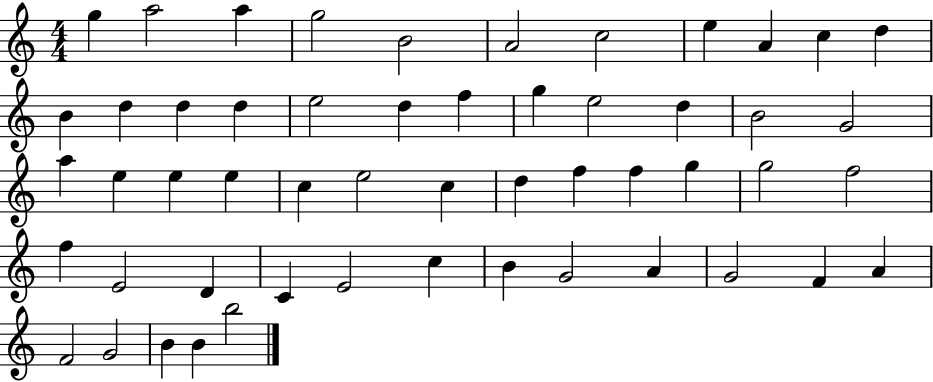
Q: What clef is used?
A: treble